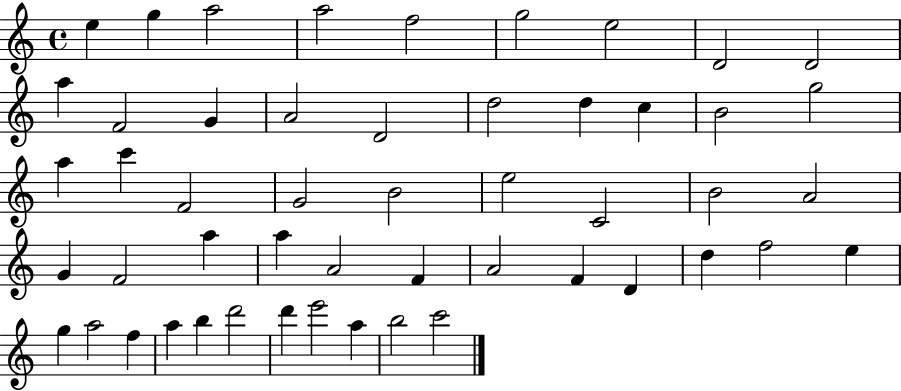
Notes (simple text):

E5/q G5/q A5/h A5/h F5/h G5/h E5/h D4/h D4/h A5/q F4/h G4/q A4/h D4/h D5/h D5/q C5/q B4/h G5/h A5/q C6/q F4/h G4/h B4/h E5/h C4/h B4/h A4/h G4/q F4/h A5/q A5/q A4/h F4/q A4/h F4/q D4/q D5/q F5/h E5/q G5/q A5/h F5/q A5/q B5/q D6/h D6/q E6/h A5/q B5/h C6/h